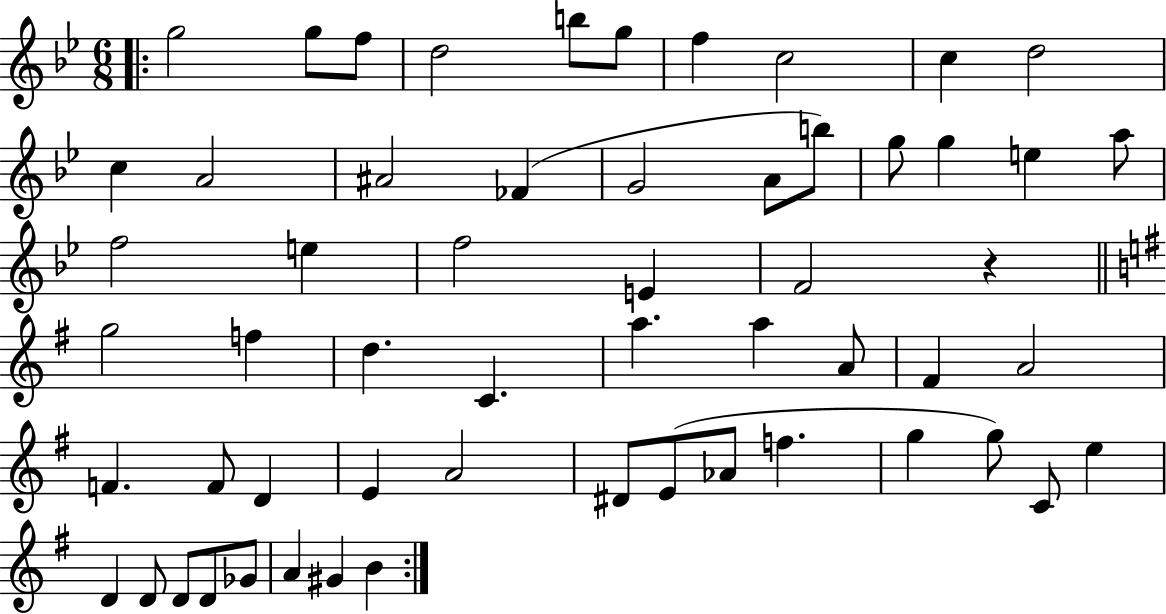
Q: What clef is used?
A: treble